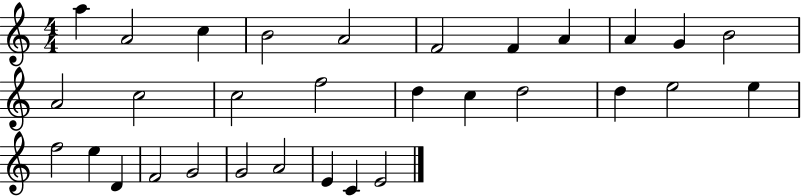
{
  \clef treble
  \numericTimeSignature
  \time 4/4
  \key c \major
  a''4 a'2 c''4 | b'2 a'2 | f'2 f'4 a'4 | a'4 g'4 b'2 | \break a'2 c''2 | c''2 f''2 | d''4 c''4 d''2 | d''4 e''2 e''4 | \break f''2 e''4 d'4 | f'2 g'2 | g'2 a'2 | e'4 c'4 e'2 | \break \bar "|."
}